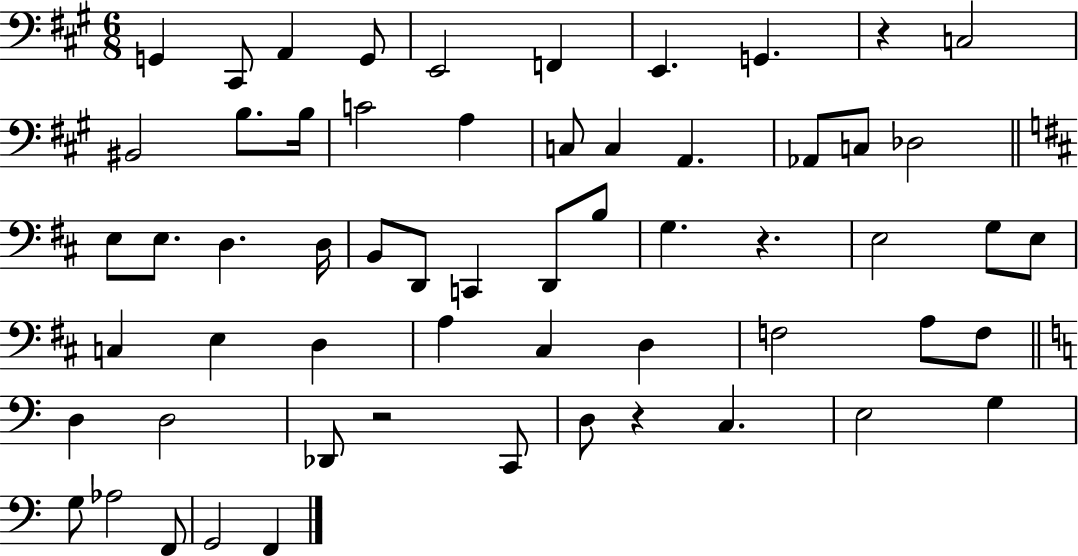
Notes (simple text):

G2/q C#2/e A2/q G2/e E2/h F2/q E2/q. G2/q. R/q C3/h B#2/h B3/e. B3/s C4/h A3/q C3/e C3/q A2/q. Ab2/e C3/e Db3/h E3/e E3/e. D3/q. D3/s B2/e D2/e C2/q D2/e B3/e G3/q. R/q. E3/h G3/e E3/e C3/q E3/q D3/q A3/q C#3/q D3/q F3/h A3/e F3/e D3/q D3/h Db2/e R/h C2/e D3/e R/q C3/q. E3/h G3/q G3/e Ab3/h F2/e G2/h F2/q